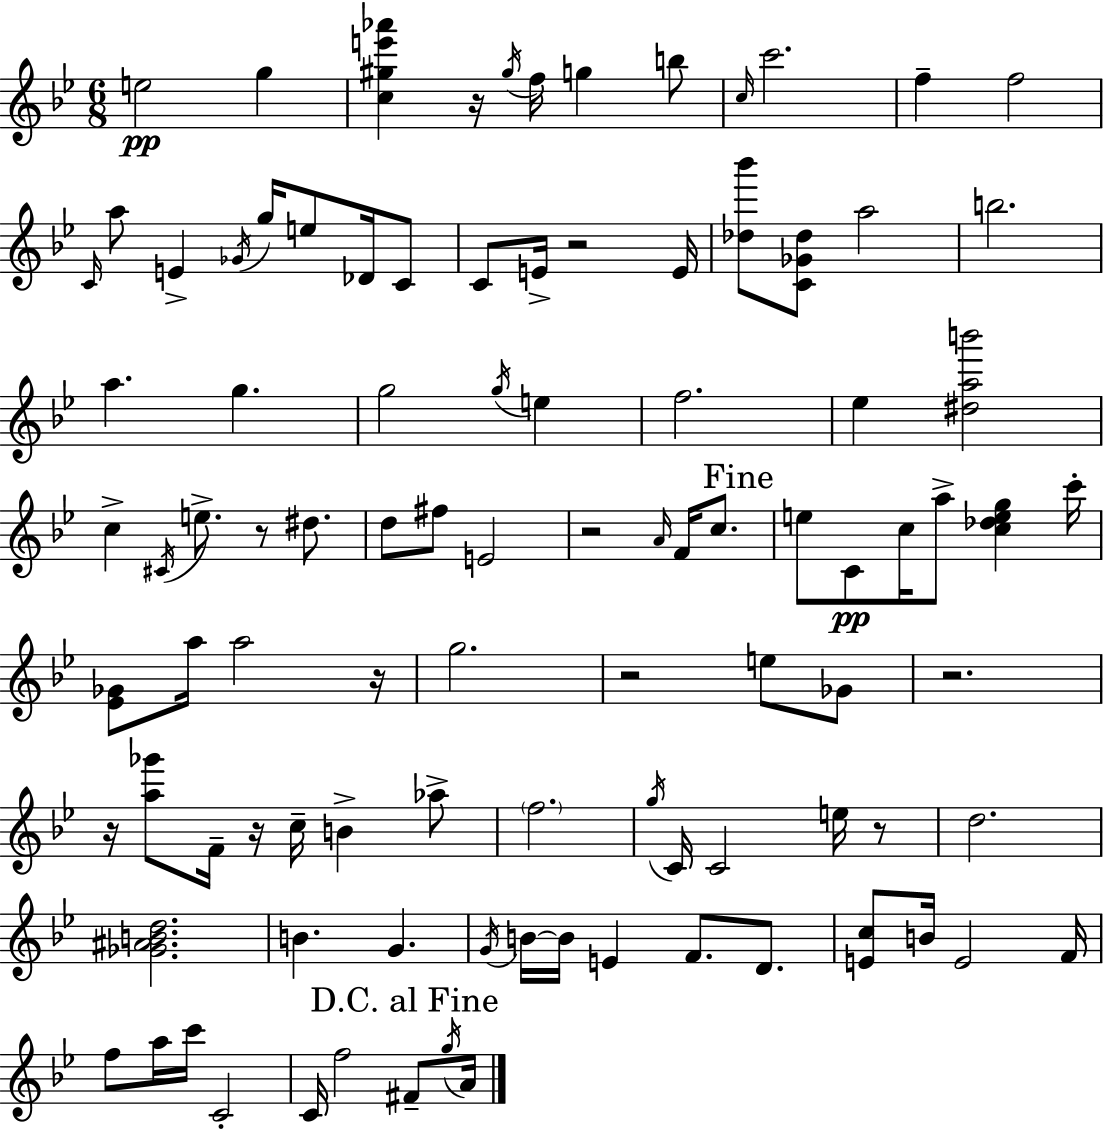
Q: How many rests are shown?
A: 10